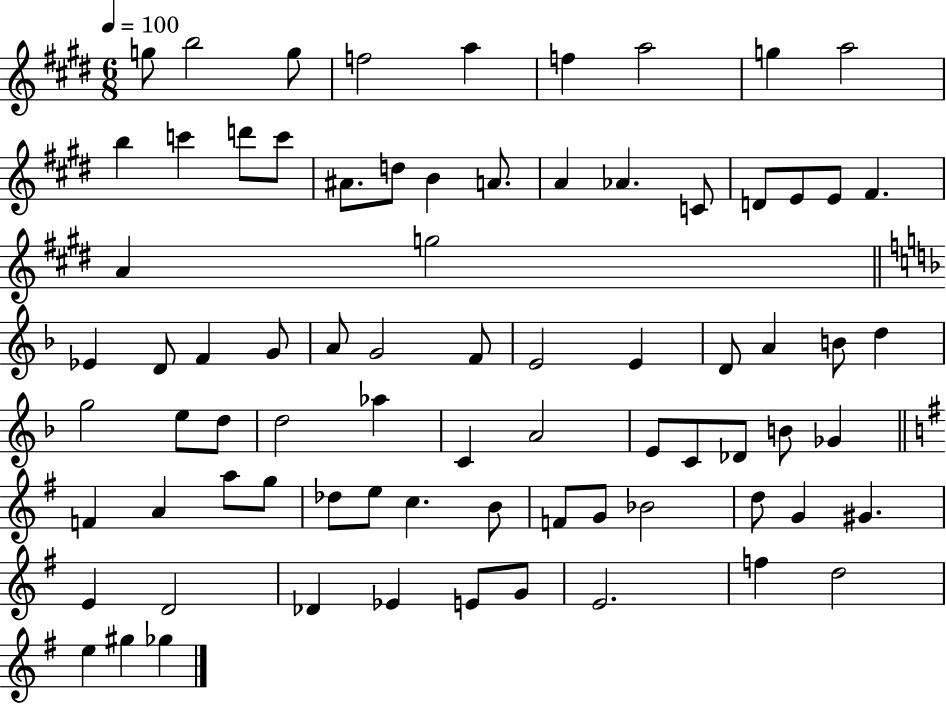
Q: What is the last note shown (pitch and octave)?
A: Gb5